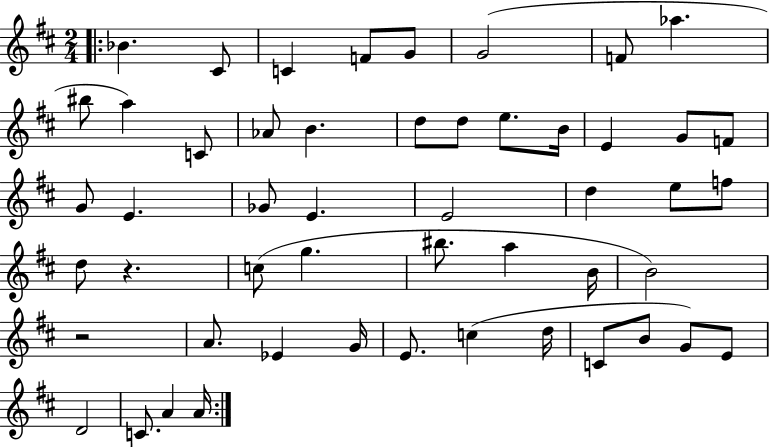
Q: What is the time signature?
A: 2/4